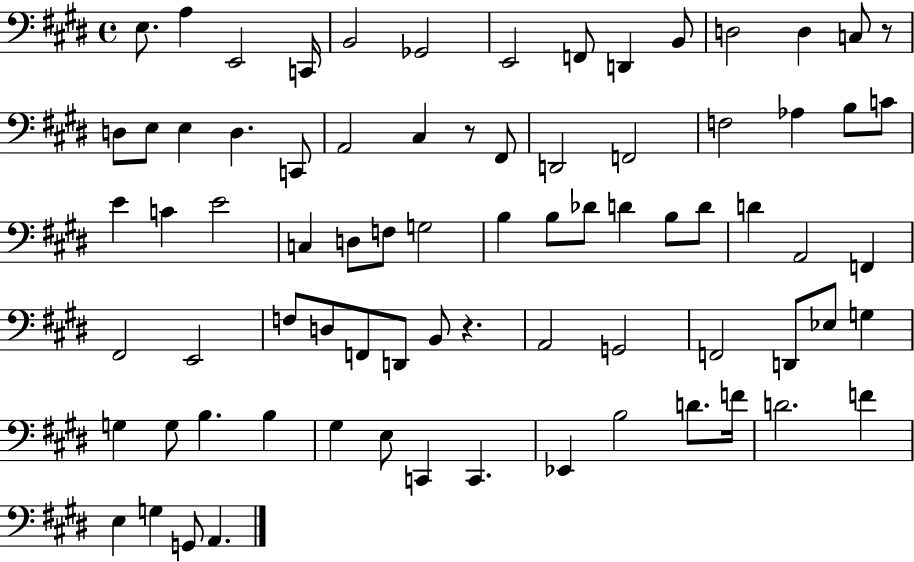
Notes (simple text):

E3/e. A3/q E2/h C2/s B2/h Gb2/h E2/h F2/e D2/q B2/e D3/h D3/q C3/e R/e D3/e E3/e E3/q D3/q. C2/e A2/h C#3/q R/e F#2/e D2/h F2/h F3/h Ab3/q B3/e C4/e E4/q C4/q E4/h C3/q D3/e F3/e G3/h B3/q B3/e Db4/e D4/q B3/e D4/e D4/q A2/h F2/q F#2/h E2/h F3/e D3/e F2/e D2/e B2/e R/q. A2/h G2/h F2/h D2/e Eb3/e G3/q G3/q G3/e B3/q. B3/q G#3/q E3/e C2/q C2/q. Eb2/q B3/h D4/e. F4/s D4/h. F4/q E3/q G3/q G2/e A2/q.